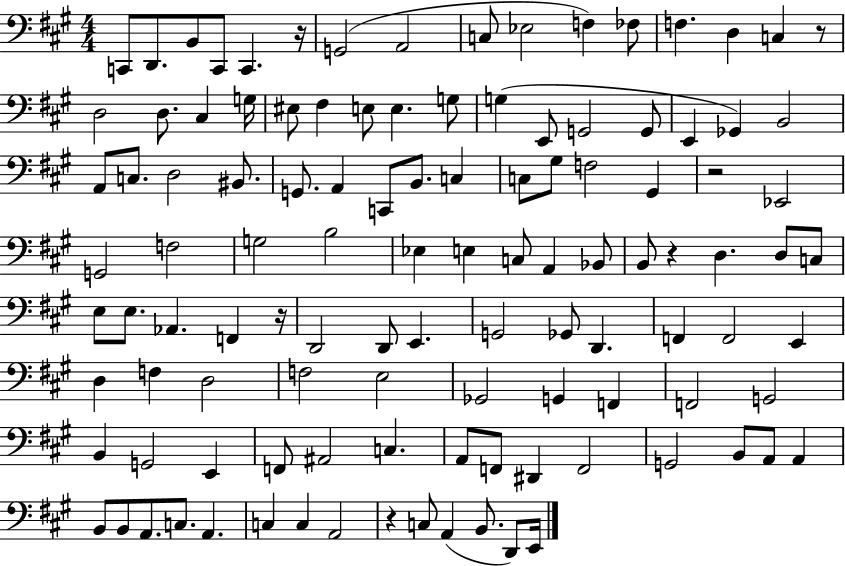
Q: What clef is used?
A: bass